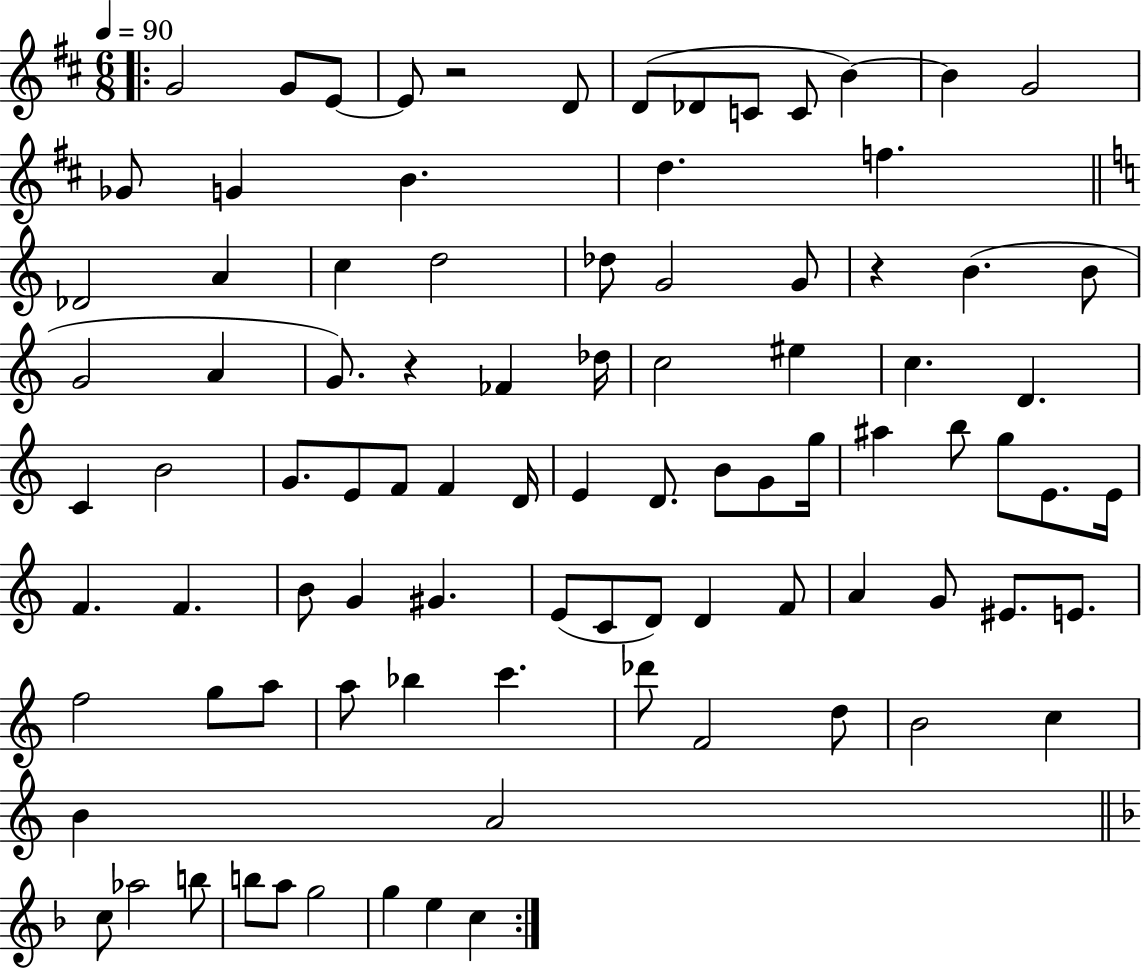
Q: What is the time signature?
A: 6/8